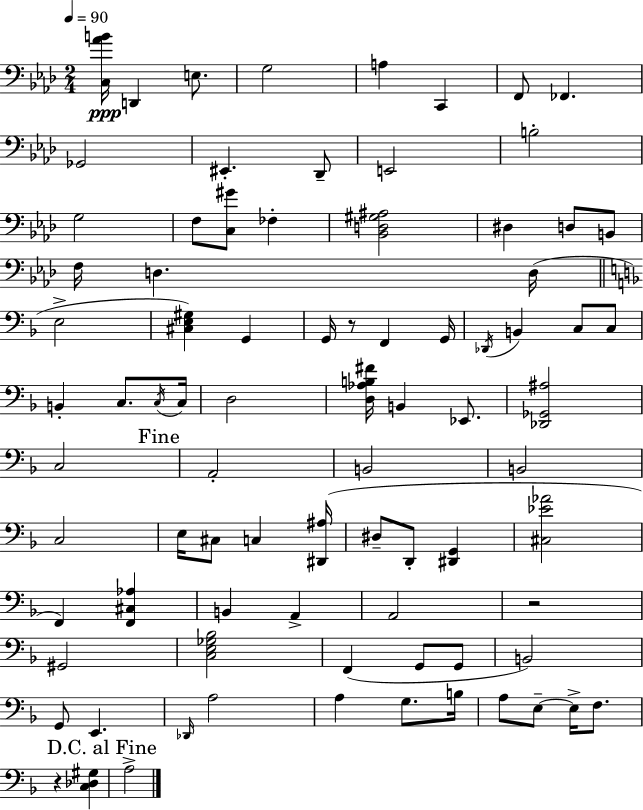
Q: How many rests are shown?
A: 3